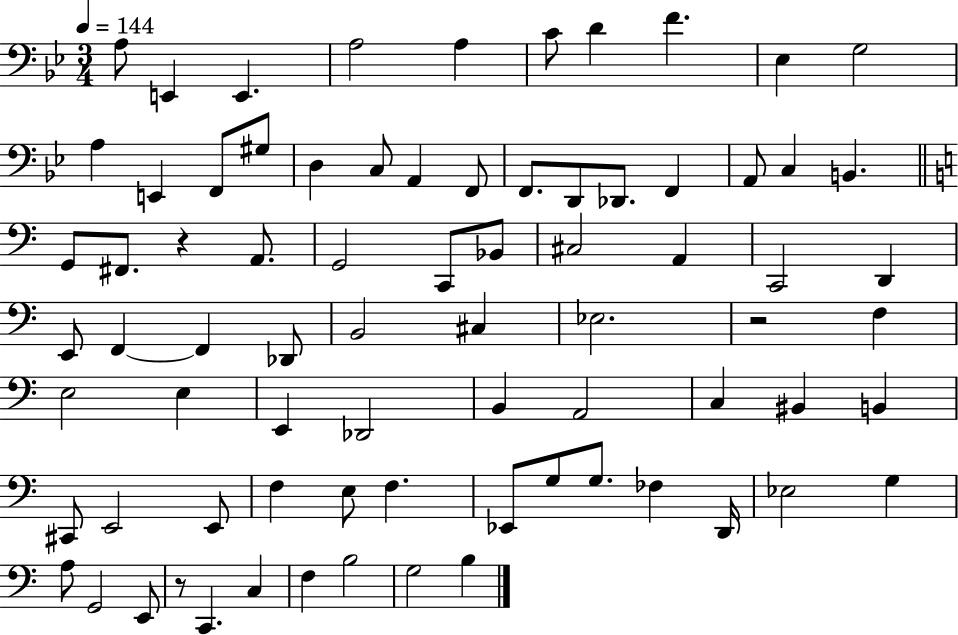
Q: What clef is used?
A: bass